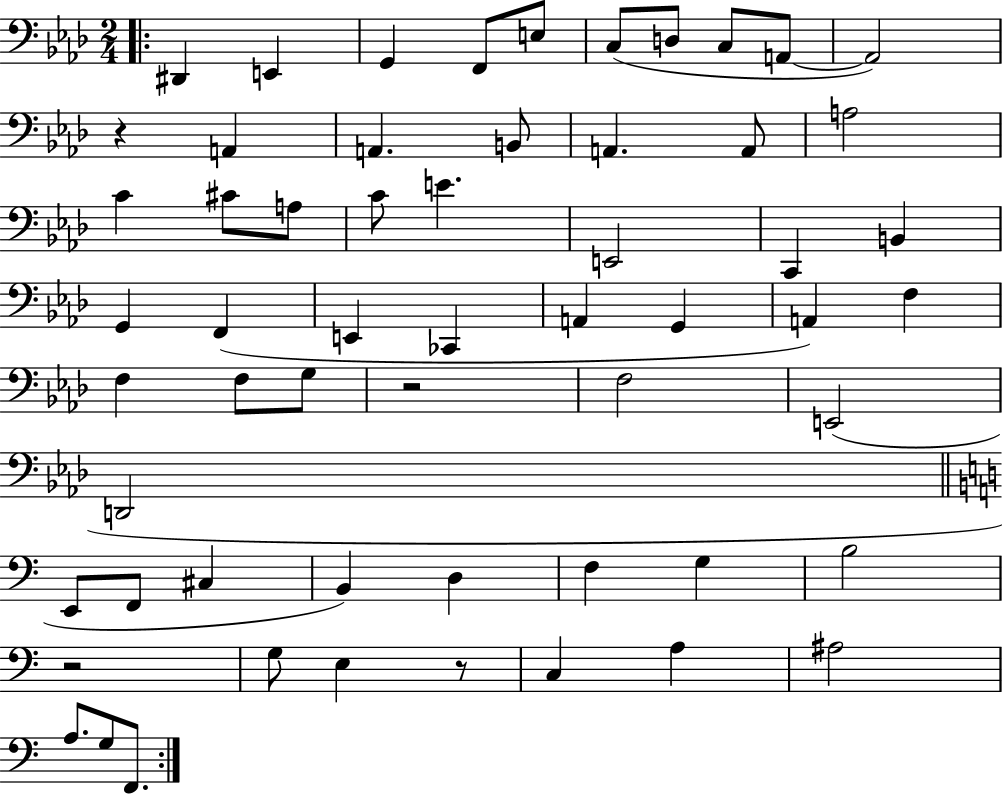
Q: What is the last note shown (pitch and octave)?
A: F2